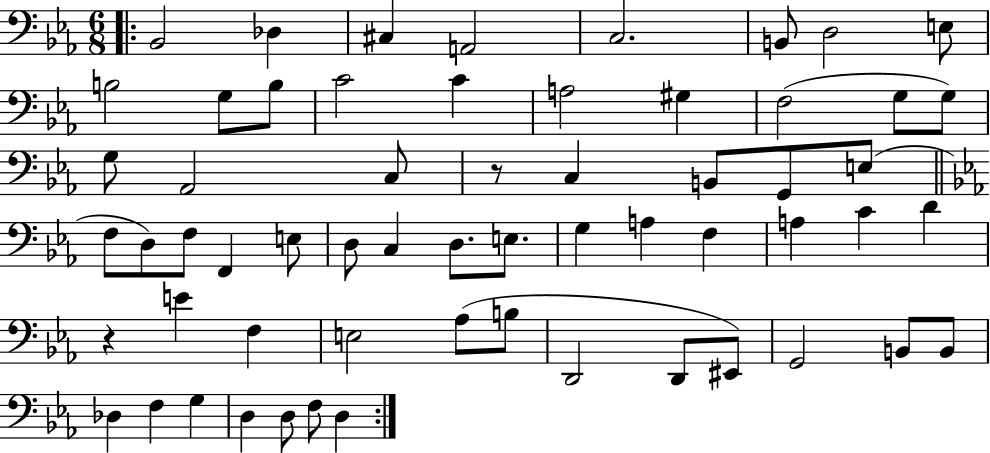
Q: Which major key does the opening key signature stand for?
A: Eb major